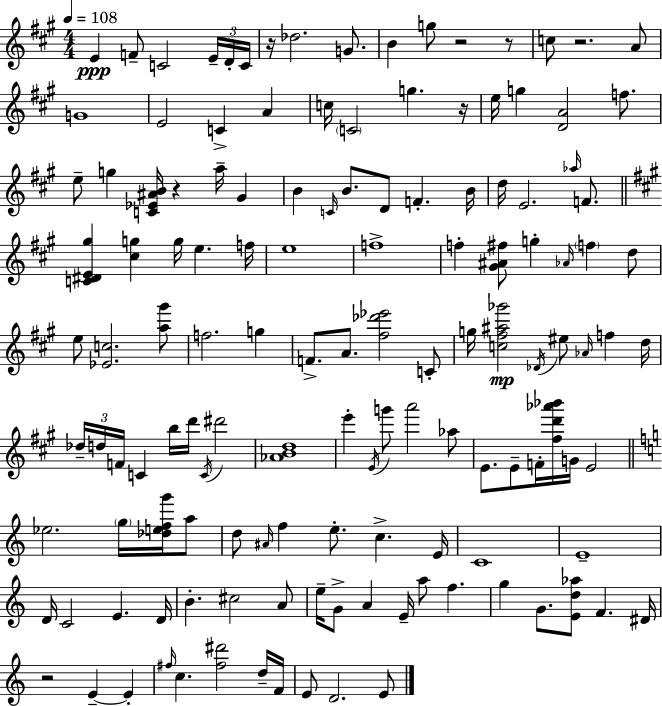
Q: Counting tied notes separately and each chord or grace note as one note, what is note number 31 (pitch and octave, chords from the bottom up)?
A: B4